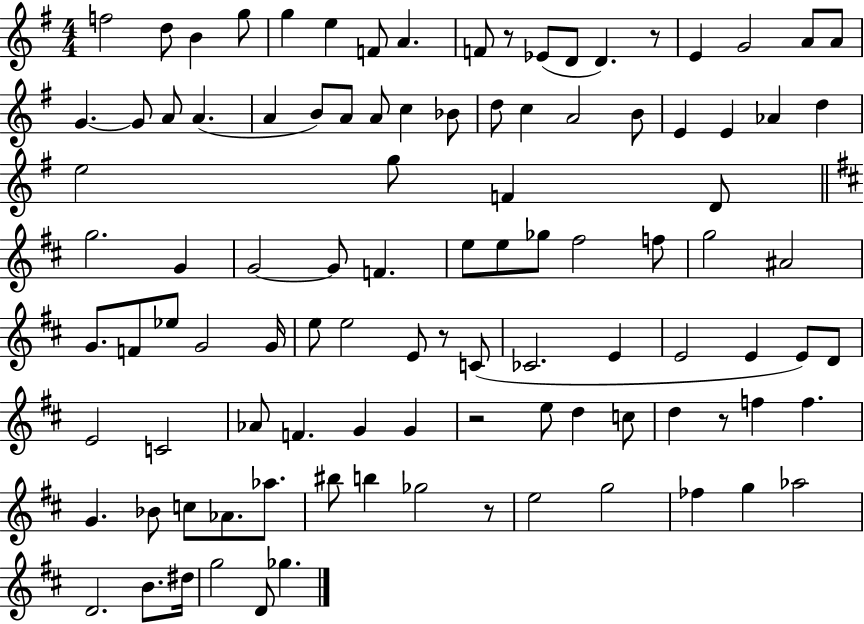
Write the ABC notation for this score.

X:1
T:
M:4/4
L:1/8
K:G
=f4 d B2 g | g2 e2 =F A3 | =F z (_E D D3) z | E2 G4 A A |
G3- G A (A3 | A2 B) A A c2 _B | d c2 A4 B | E2 E2 _A2 d2 |
e4 g =F2 D ||
K:D
g6 G2 | G4- G =F3 | e e _g f4 =f | g4 ^A4 |
G3/2 =F _e G4 G/2 | e e4 E z (=C | _C6 E2 | E4 E2 E) D |
E4 =C4 | _A =F3 G2 G2 | z4 e d2 =c | d2 z =f2 =f3 |
G3 _B =c _A3/2 _a3/2 | ^b =b2 _g4 z | e4 g4 | _f2 g2 _a4 |
D6 B3/2 ^d/2 | g4 D _g3 |]